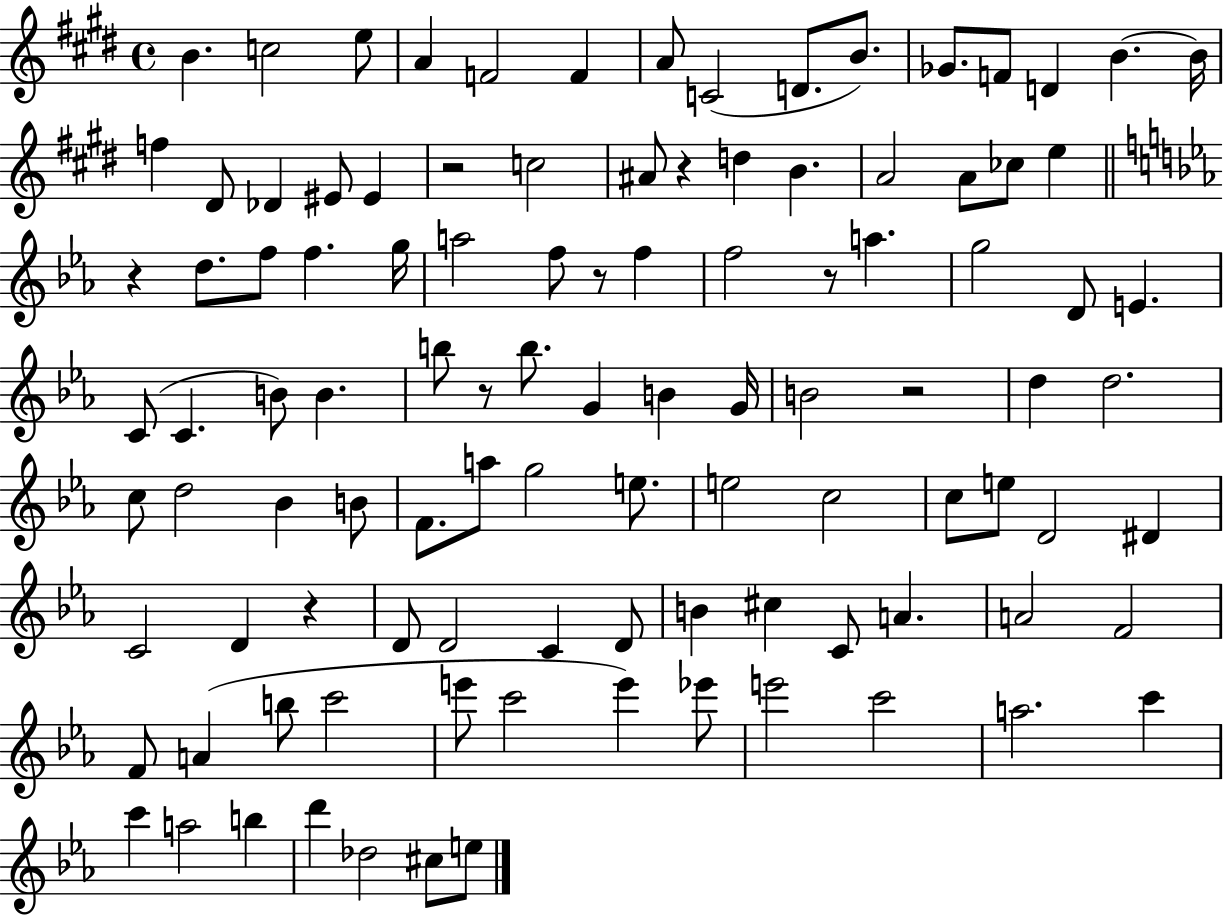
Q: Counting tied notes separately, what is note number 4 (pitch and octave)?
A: A4